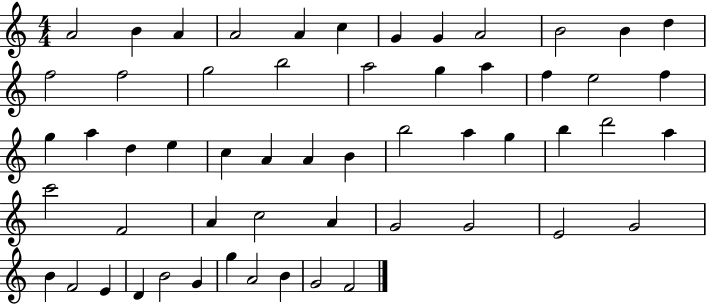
{
  \clef treble
  \numericTimeSignature
  \time 4/4
  \key c \major
  a'2 b'4 a'4 | a'2 a'4 c''4 | g'4 g'4 a'2 | b'2 b'4 d''4 | \break f''2 f''2 | g''2 b''2 | a''2 g''4 a''4 | f''4 e''2 f''4 | \break g''4 a''4 d''4 e''4 | c''4 a'4 a'4 b'4 | b''2 a''4 g''4 | b''4 d'''2 a''4 | \break c'''2 f'2 | a'4 c''2 a'4 | g'2 g'2 | e'2 g'2 | \break b'4 f'2 e'4 | d'4 b'2 g'4 | g''4 a'2 b'4 | g'2 f'2 | \break \bar "|."
}